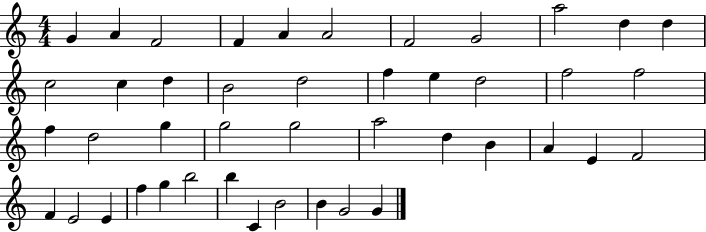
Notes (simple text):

G4/q A4/q F4/h F4/q A4/q A4/h F4/h G4/h A5/h D5/q D5/q C5/h C5/q D5/q B4/h D5/h F5/q E5/q D5/h F5/h F5/h F5/q D5/h G5/q G5/h G5/h A5/h D5/q B4/q A4/q E4/q F4/h F4/q E4/h E4/q F5/q G5/q B5/h B5/q C4/q B4/h B4/q G4/h G4/q